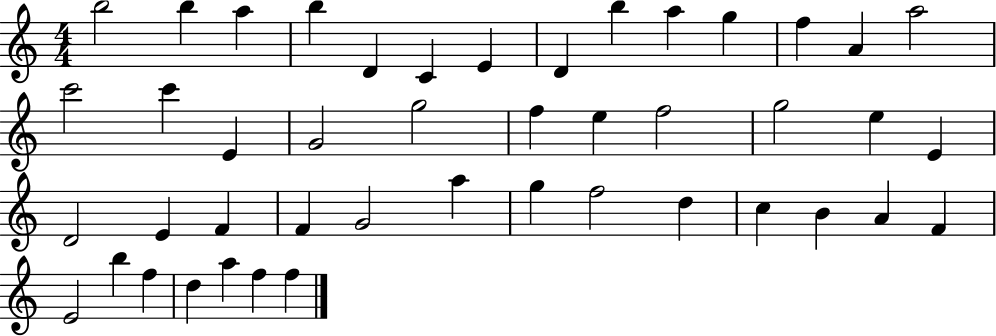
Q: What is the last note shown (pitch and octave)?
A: F5